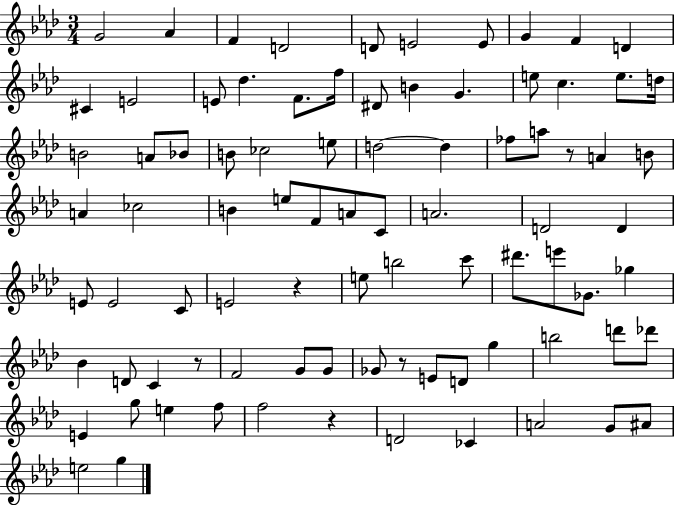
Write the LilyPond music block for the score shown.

{
  \clef treble
  \numericTimeSignature
  \time 3/4
  \key aes \major
  g'2 aes'4 | f'4 d'2 | d'8 e'2 e'8 | g'4 f'4 d'4 | \break cis'4 e'2 | e'8 des''4. f'8. f''16 | dis'8 b'4 g'4. | e''8 c''4. e''8. d''16 | \break b'2 a'8 bes'8 | b'8 ces''2 e''8 | d''2~ d''4 | fes''8 a''8 r8 a'4 b'8 | \break a'4 ces''2 | b'4 e''8 f'8 a'8 c'8 | a'2. | d'2 d'4 | \break e'8 e'2 c'8 | e'2 r4 | e''8 b''2 c'''8 | dis'''8. e'''8 ges'8. ges''4 | \break bes'4 d'8 c'4 r8 | f'2 g'8 g'8 | ges'8 r8 e'8 d'8 g''4 | b''2 d'''8 des'''8 | \break e'4 g''8 e''4 f''8 | f''2 r4 | d'2 ces'4 | a'2 g'8 ais'8 | \break e''2 g''4 | \bar "|."
}